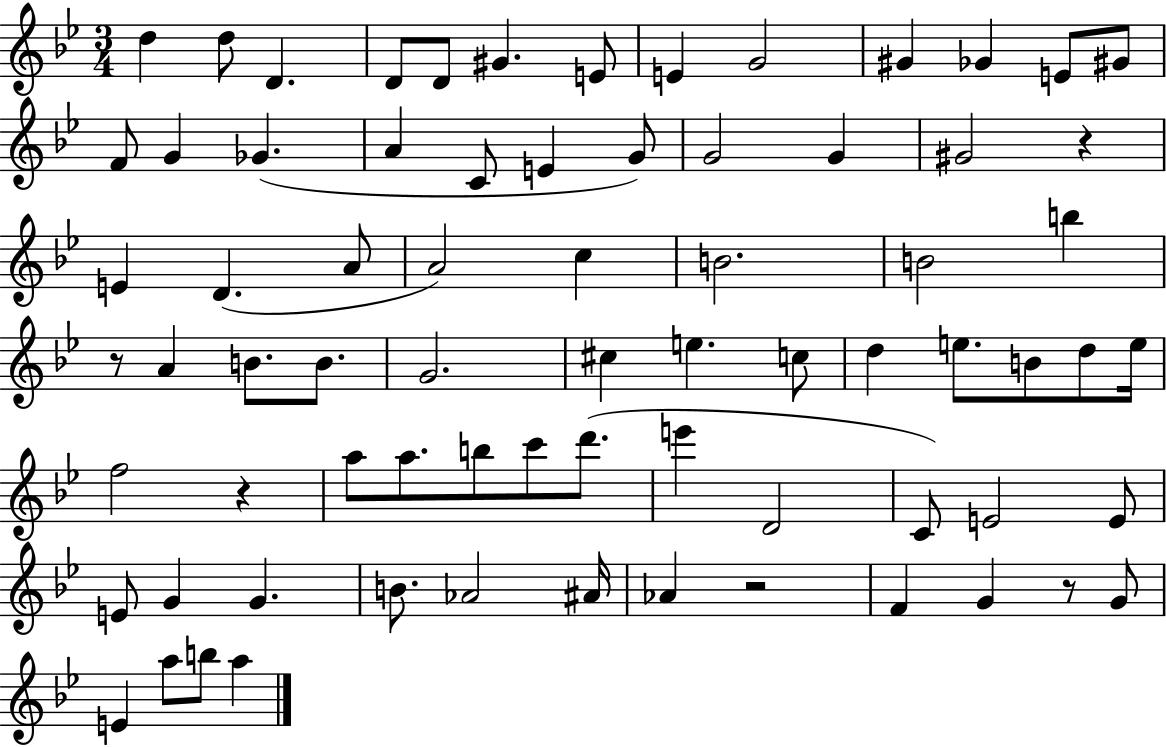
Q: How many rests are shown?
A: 5